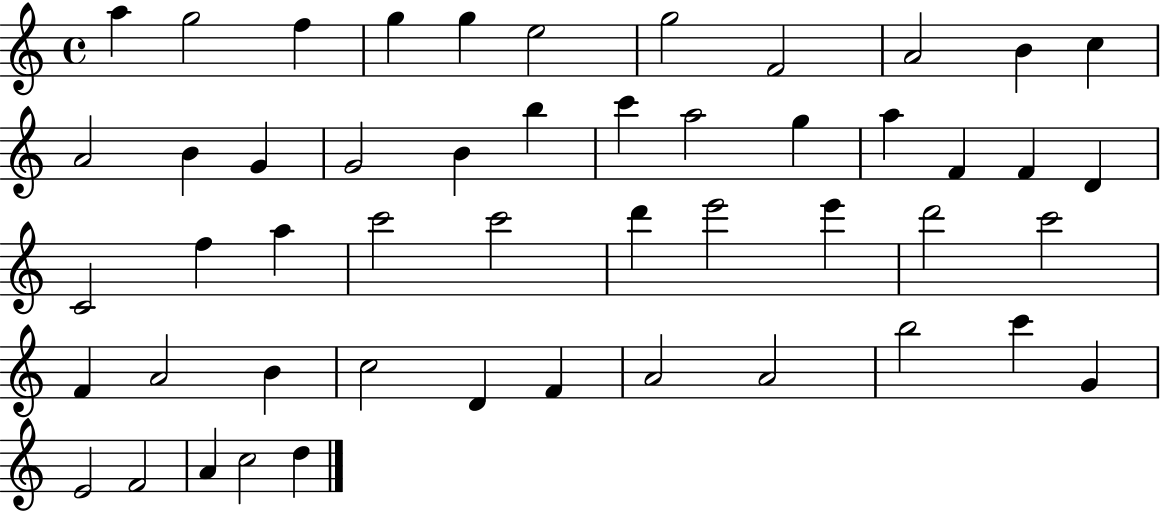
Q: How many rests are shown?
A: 0